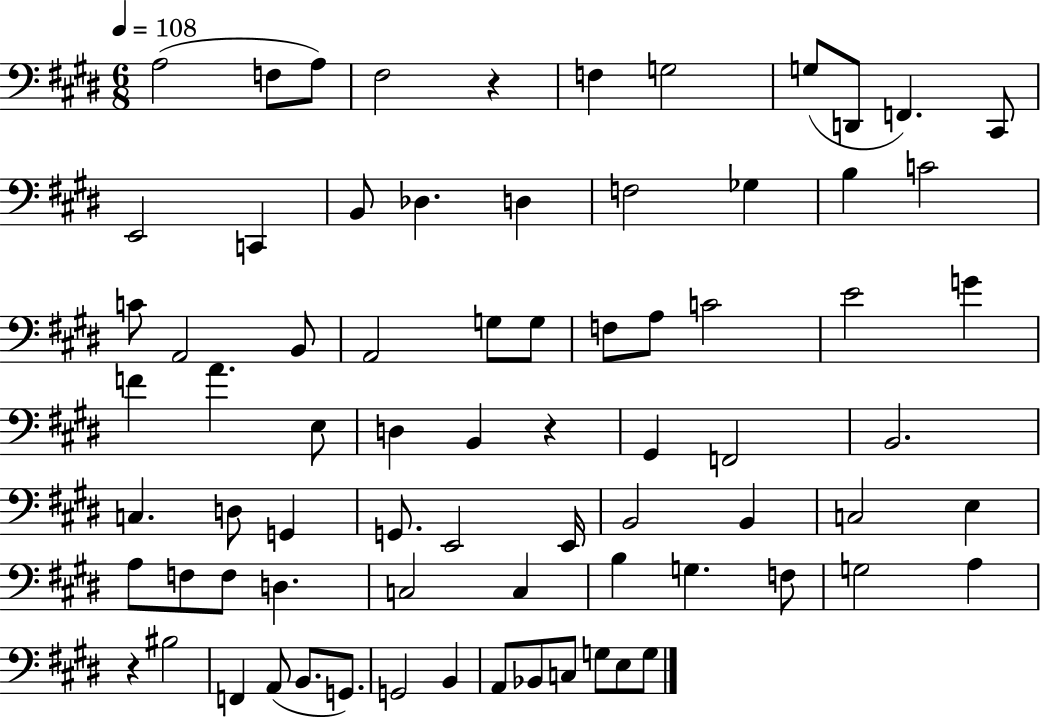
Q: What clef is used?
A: bass